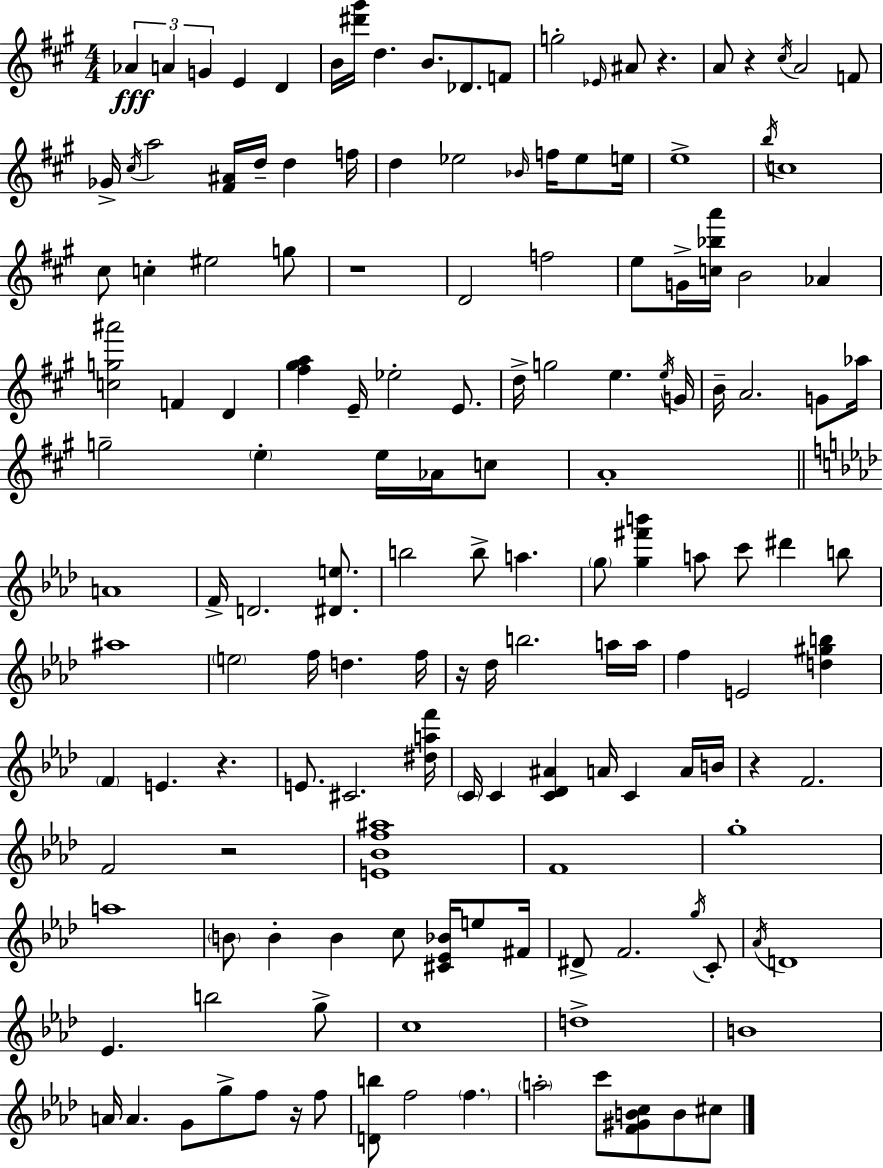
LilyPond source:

{
  \clef treble
  \numericTimeSignature
  \time 4/4
  \key a \major
  \tuplet 3/2 { aes'4\fff a'4 g'4 } e'4 d'4 | b'16 <dis''' gis'''>16 d''4. b'8. des'8. f'8 | g''2-. \grace { ees'16 } ais'8 r4. | a'8 r4 \acciaccatura { cis''16 } a'2 f'8 | \break ges'16-> \acciaccatura { cis''16 } a''2 <fis' ais'>16 d''16-- d''4 f''16 | d''4 ees''2 \grace { bes'16 } f''16 ees''8 e''16 | e''1-> | \acciaccatura { b''16 } c''1 | \break cis''8 c''4-. eis''2 g''8 | r1 | d'2 f''2 | e''8 g'16-> <c'' bes'' a'''>16 b'2 aes'4 | \break <c'' g'' ais'''>2 f'4 d'4 | <fis'' gis'' a''>4 e'16-- ees''2-. e'8. | d''16-> g''2 e''4. \acciaccatura { e''16 } g'16 | b'16-- a'2. g'8 aes''16 | \break g''2-- \parenthesize e''4-. e''16 aes'16 c''8 | a'1-. | \bar "||" \break \key aes \major a'1 | f'16-> d'2. <dis' e''>8. | b''2 b''8-> a''4. | \parenthesize g''8 <g'' fis''' b'''>4 a''8 c'''8 dis'''4 b''8 | \break ais''1 | \parenthesize e''2 f''16 d''4. f''16 | r16 des''16 b''2. a''16 a''16 | f''4 e'2 <d'' gis'' b''>4 | \break \parenthesize f'4 e'4. r4. | e'8. cis'2. <dis'' a'' f'''>16 | \parenthesize c'16 c'4 <c' des' ais'>4 a'16 c'4 a'16 b'16 | r4 f'2. | \break f'2 r2 | <e' bes' f'' ais''>1 | f'1 | g''1-. | \break a''1 | \parenthesize b'8 b'4-. b'4 c''8 <cis' ees' bes'>16 e''8 fis'16 | dis'8-> f'2. \acciaccatura { g''16 } c'8-. | \acciaccatura { aes'16 } d'1 | \break ees'4. b''2 g''8-> | c''1 | d''1-> | b'1 | \break a'16 a'4. g'8 g''8-> f''8 r16 f''8 | <d' b''>8 f''2 \parenthesize f''4. | \parenthesize a''2-. c'''8 <f' gis' b' c''>8 b'8 cis''8 | \bar "|."
}